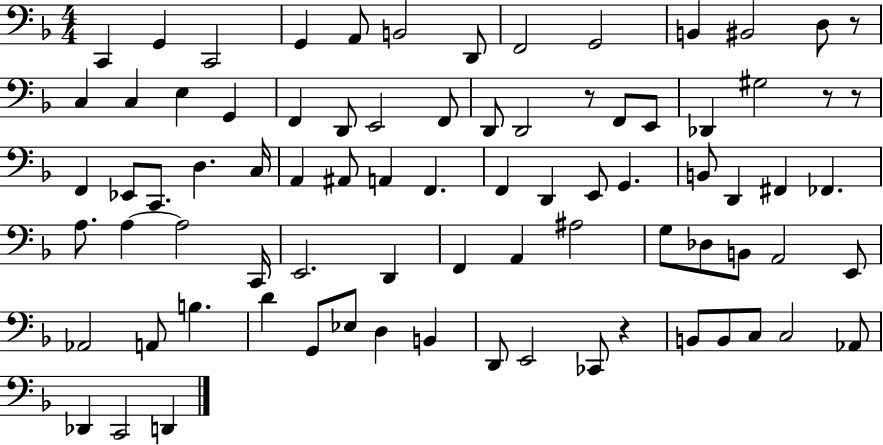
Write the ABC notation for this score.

X:1
T:
M:4/4
L:1/8
K:F clef=bass
C,,2 G,,2 C,,4 | G,,2 A,, =B,,4 D,, | F,,4 G,,4 | =B,,2 ^B,,4 D, z |
C,2 C,2 E,2 G,,2 | F,,2 D,, E,,4 F,, | D,, D,,4 z F,, E,, | _D,,2 ^G,4 z z |
F,,2 _E,, C,,3/2 D,3 C,/2 | A,,2 ^A,, =A,,2 F,,3 | F,,2 D,,2 E,, G,,3 | =B,, D,,2 ^F,,2 _F,,3 |
A,3/2 A,2- A,4 C,,/2 | E,,6 D,,2 | F,,2 A,,2 ^A,4 | G, _D, =B,, A,,4 E,, |
_A,,4 =A,, =B,3 | D2 G,, _E, D,2 =B,,2 | D,, E,,4 _C,, z2 | =B,, =B,, C, C,4 _A,, |
_D,,2 C,,4 =D,,2 |]